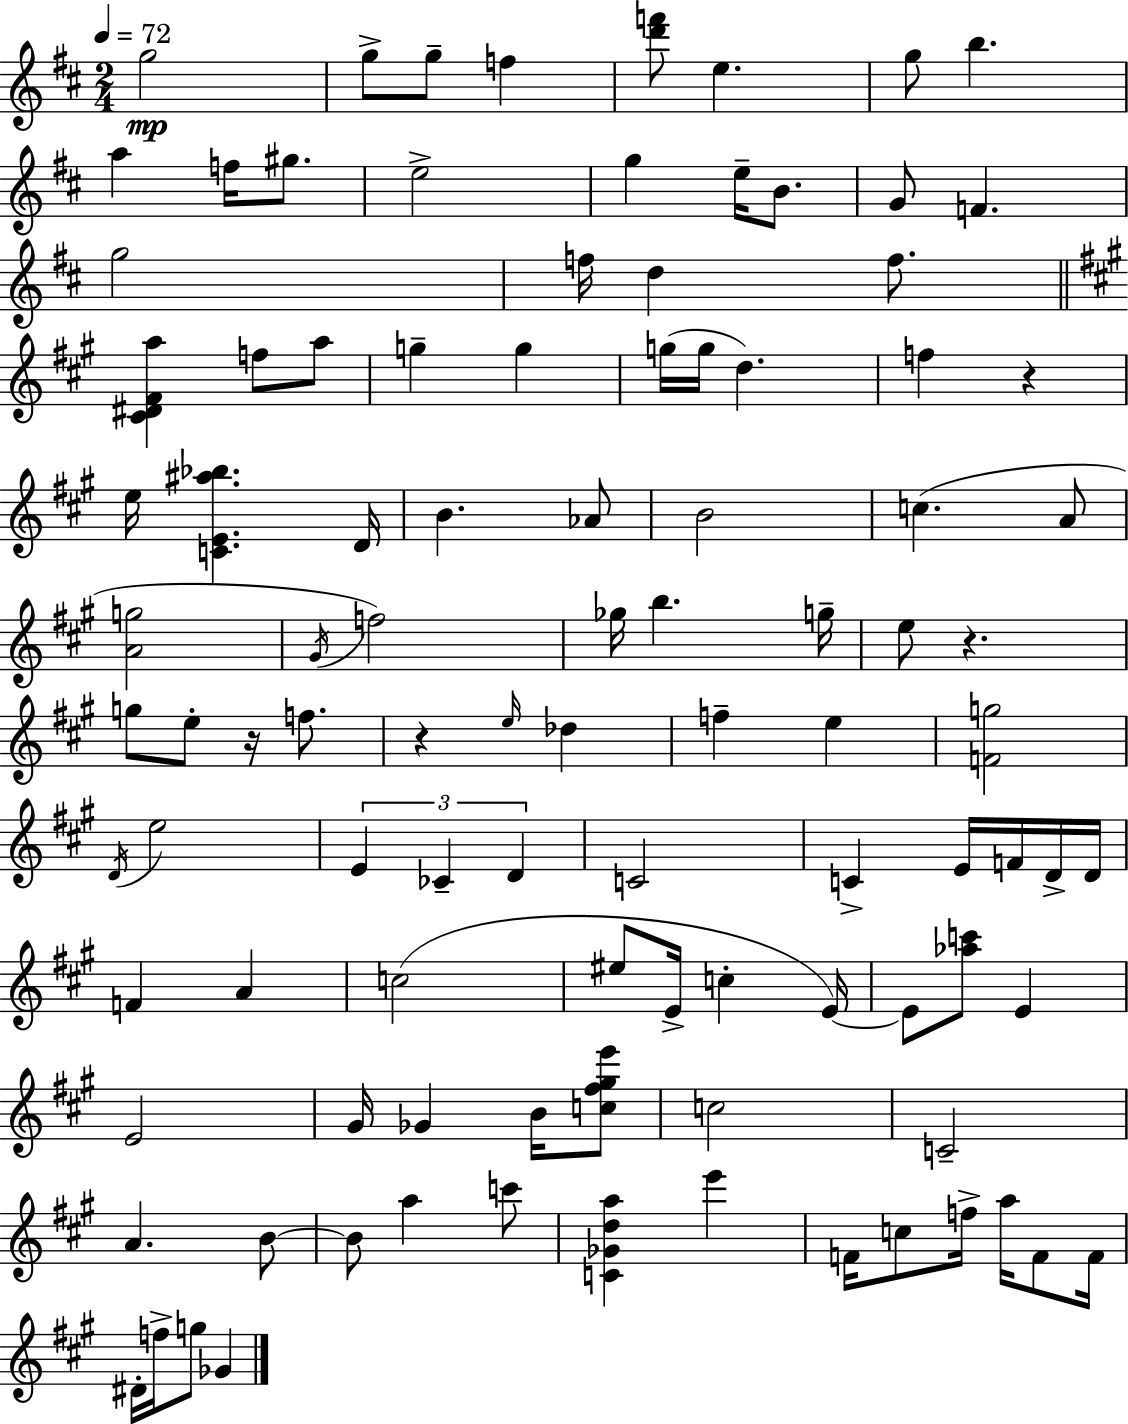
G5/h G5/e G5/e F5/q [D6,F6]/e E5/q. G5/e B5/q. A5/q F5/s G#5/e. E5/h G5/q E5/s B4/e. G4/e F4/q. G5/h F5/s D5/q F5/e. [C#4,D#4,F#4,A5]/q F5/e A5/e G5/q G5/q G5/s G5/s D5/q. F5/q R/q E5/s [C4,E4,A#5,Bb5]/q. D4/s B4/q. Ab4/e B4/h C5/q. A4/e [A4,G5]/h {G#4/s} F5/h Gb5/s B5/q. G5/s E5/e R/q. G5/e E5/e R/s F5/e. R/q {E5/s} Db5/q F5/q E5/q [F4,G5]/h {D4/s} E5/h 3(E4/q Cb4/q D4/q) C4/h C4/q E4/s F4/s D4/s D4/s F4/q A4/q C5/h E#5/e E4/s C5/q E4/s E4/e [Ab5,C6]/e E4/q E4/h G#4/s Gb4/q B4/s [C5,F#5,G#5,E6]/e C5/h C4/h A4/q. B4/e B4/e A5/q C6/e [C4,Gb4,D5,A5]/q E6/q F4/s C5/e F5/s A5/s F4/e F4/s D#4/s F5/s G5/e Gb4/q